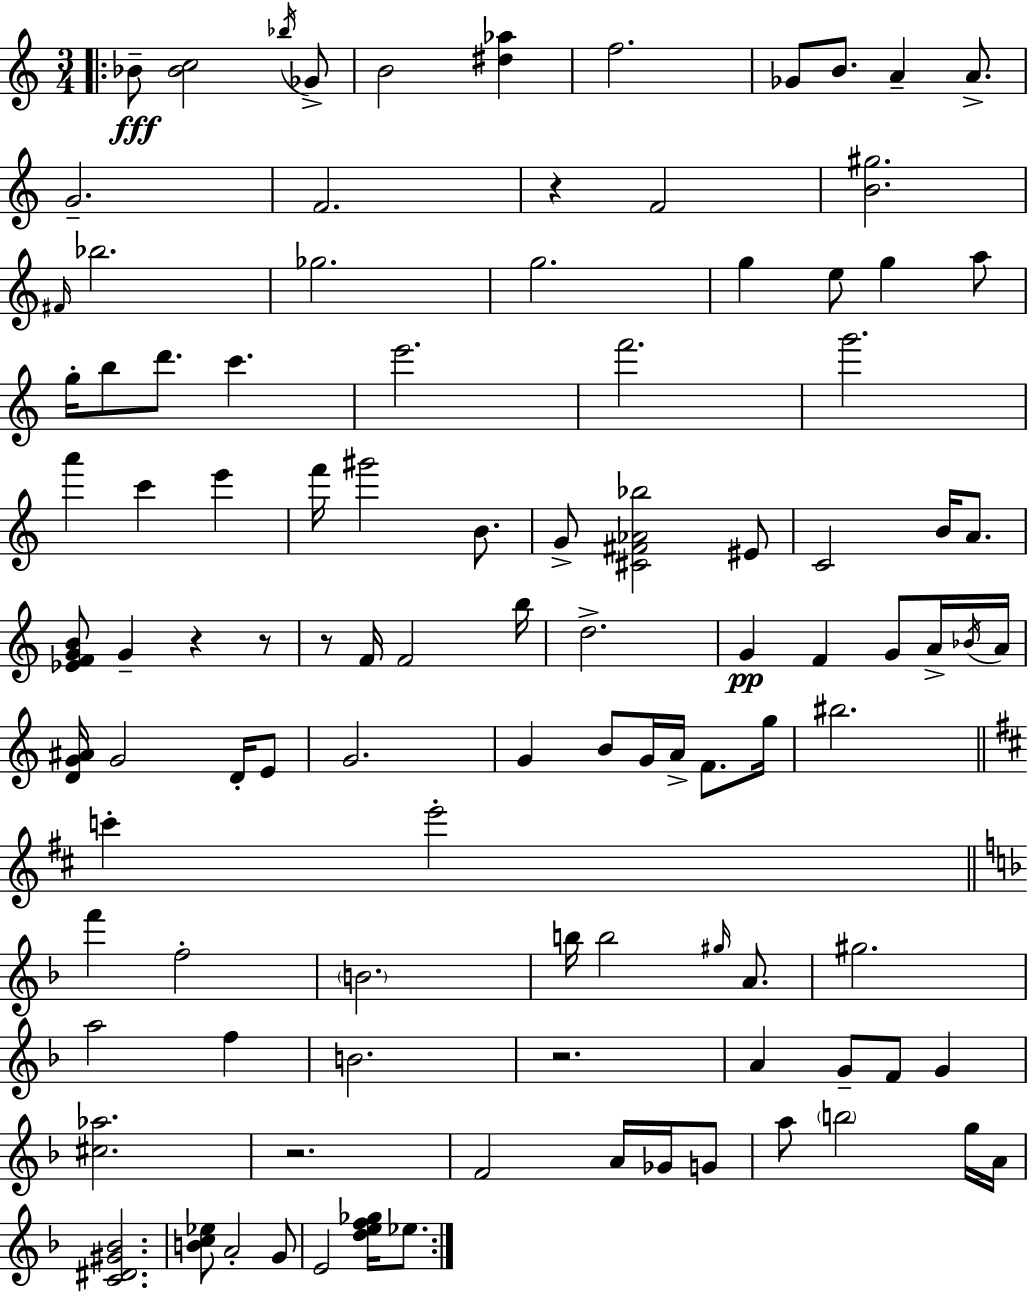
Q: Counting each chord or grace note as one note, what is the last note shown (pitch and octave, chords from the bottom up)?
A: Eb5